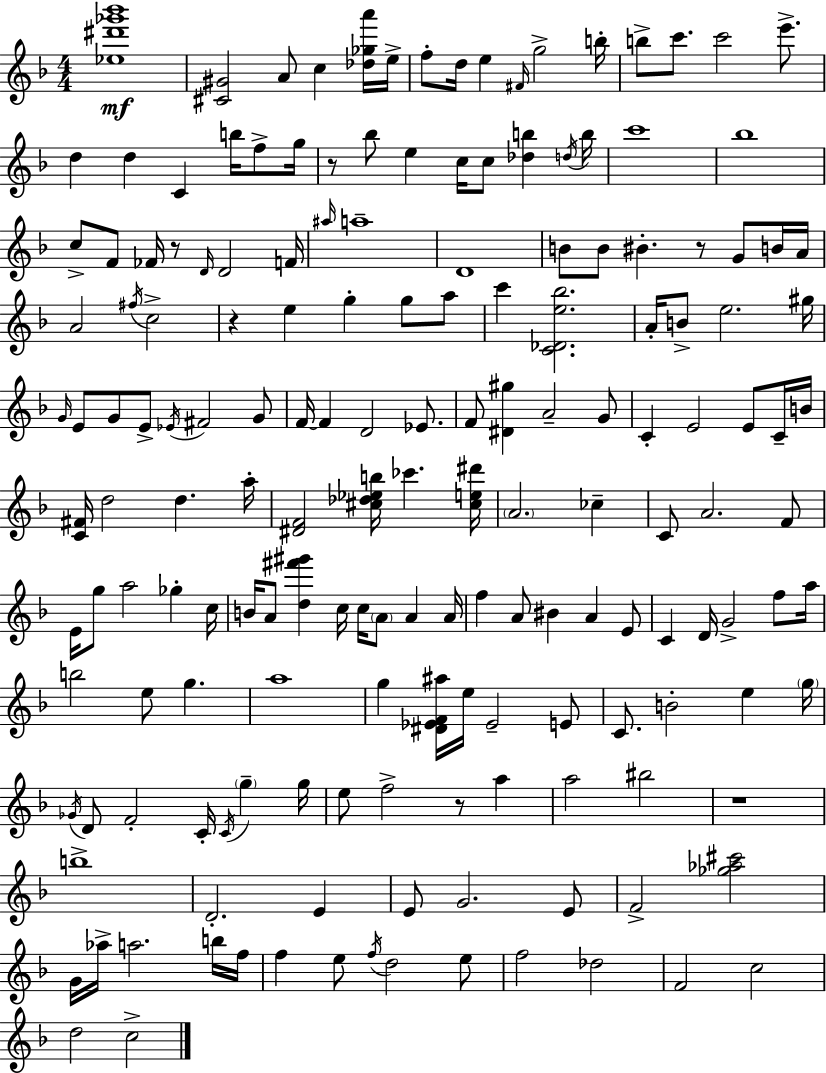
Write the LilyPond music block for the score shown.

{
  \clef treble
  \numericTimeSignature
  \time 4/4
  \key d \minor
  <ees'' dis''' ges''' bes'''>1\mf | <cis' gis'>2 a'8 c''4 <des'' ges'' a'''>16 e''16-> | f''8-. d''16 e''4 \grace { fis'16 } g''2-> b''16-. | b''8-> c'''8. c'''2 e'''8.-> | \break d''4 d''4 c'4 b''16 f''8-> g''16 | r8 bes''8 e''4 c''16 c''8 <des'' b''>4 \acciaccatura { d''16 } b''16 | c'''1 | bes''1 | \break c''8-> f'8 fes'16 r8 \grace { d'16 } d'2 f'16 | \grace { ais''16 } a''1-- | d'1 | b'8 b'8 bis'4.-. r8 g'8 b'16 a'16 | \break a'2 \acciaccatura { fis''16 } c''2-> | r4 e''4 g''4-. g''8 a''8 | c'''4 <c' des' e'' bes''>2. | a'16-. b'8-> e''2. gis''16 | \break \grace { g'16 } e'8 g'8 e'8-> \acciaccatura { ees'16 } fis'2 g'8 | f'16~ f'4 d'2 ees'8. | f'8 <dis' gis''>4 a'2-- g'8 | c'4-. e'2 e'8 c'16-- b'16 | \break <c' fis'>16 d''2 d''4. a''16-. | <dis' f'>2 <cis'' des'' ees'' b''>16 ces'''4. <cis'' e'' dis'''>16 | \parenthesize a'2. ces''4-- | c'8 a'2. f'8 | \break e'16 g''8 a''2 ges''4-. c''16 | b'16 a'8 <d'' fis''' gis'''>4 c''16 c''16 \parenthesize a'8 a'4 a'16 | f''4 a'8 bis'4 a'4 e'8 | c'4 d'16 g'2-> f''8 a''16 | \break b''2 e''8 g''4. | a''1 | g''4 <dis' ees' f' ais''>16 e''16 ees'2-- e'8 | c'8. b'2-. e''4 \parenthesize g''16 | \break \acciaccatura { ges'16 } d'8 f'2-. c'16-. \acciaccatura { c'16 } \parenthesize g''4-- g''16 | e''8 f''2-> r8 a''4 | a''2 bis''2 | r1 | \break b''1-> | d'2.-. e'4 | e'8 g'2. e'8 | f'2-> <ges'' aes'' cis'''>2 | \break g'16 aes''16-> a''2. b''16 f''16 | f''4 e''8 \acciaccatura { f''16 } d''2 e''8 | f''2 des''2 | f'2 c''2 | \break d''2 c''2-> | \bar "|."
}